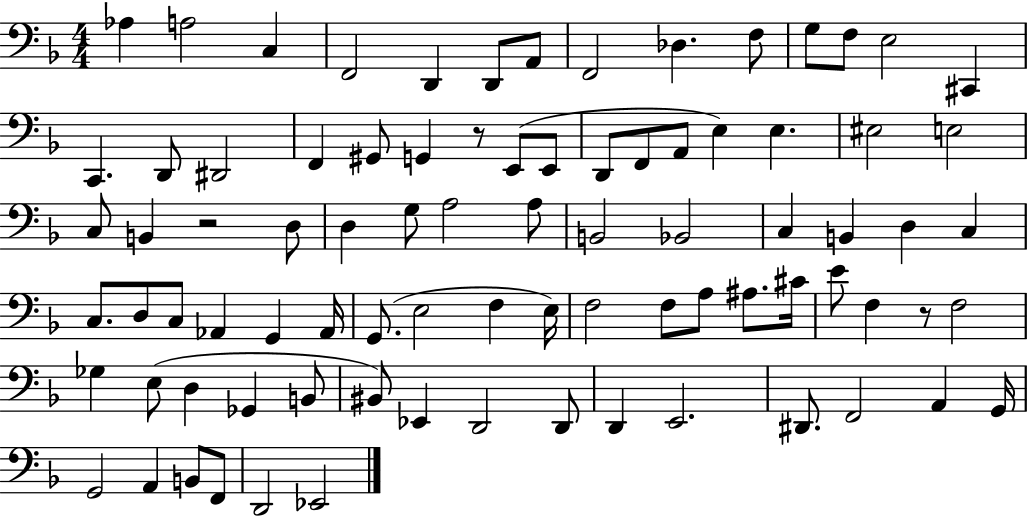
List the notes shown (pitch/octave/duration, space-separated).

Ab3/q A3/h C3/q F2/h D2/q D2/e A2/e F2/h Db3/q. F3/e G3/e F3/e E3/h C#2/q C2/q. D2/e D#2/h F2/q G#2/e G2/q R/e E2/e E2/e D2/e F2/e A2/e E3/q E3/q. E#3/h E3/h C3/e B2/q R/h D3/e D3/q G3/e A3/h A3/e B2/h Bb2/h C3/q B2/q D3/q C3/q C3/e. D3/e C3/e Ab2/q G2/q Ab2/s G2/e. E3/h F3/q E3/s F3/h F3/e A3/e A#3/e. C#4/s E4/e F3/q R/e F3/h Gb3/q E3/e D3/q Gb2/q B2/e B#2/e Eb2/q D2/h D2/e D2/q E2/h. D#2/e. F2/h A2/q G2/s G2/h A2/q B2/e F2/e D2/h Eb2/h